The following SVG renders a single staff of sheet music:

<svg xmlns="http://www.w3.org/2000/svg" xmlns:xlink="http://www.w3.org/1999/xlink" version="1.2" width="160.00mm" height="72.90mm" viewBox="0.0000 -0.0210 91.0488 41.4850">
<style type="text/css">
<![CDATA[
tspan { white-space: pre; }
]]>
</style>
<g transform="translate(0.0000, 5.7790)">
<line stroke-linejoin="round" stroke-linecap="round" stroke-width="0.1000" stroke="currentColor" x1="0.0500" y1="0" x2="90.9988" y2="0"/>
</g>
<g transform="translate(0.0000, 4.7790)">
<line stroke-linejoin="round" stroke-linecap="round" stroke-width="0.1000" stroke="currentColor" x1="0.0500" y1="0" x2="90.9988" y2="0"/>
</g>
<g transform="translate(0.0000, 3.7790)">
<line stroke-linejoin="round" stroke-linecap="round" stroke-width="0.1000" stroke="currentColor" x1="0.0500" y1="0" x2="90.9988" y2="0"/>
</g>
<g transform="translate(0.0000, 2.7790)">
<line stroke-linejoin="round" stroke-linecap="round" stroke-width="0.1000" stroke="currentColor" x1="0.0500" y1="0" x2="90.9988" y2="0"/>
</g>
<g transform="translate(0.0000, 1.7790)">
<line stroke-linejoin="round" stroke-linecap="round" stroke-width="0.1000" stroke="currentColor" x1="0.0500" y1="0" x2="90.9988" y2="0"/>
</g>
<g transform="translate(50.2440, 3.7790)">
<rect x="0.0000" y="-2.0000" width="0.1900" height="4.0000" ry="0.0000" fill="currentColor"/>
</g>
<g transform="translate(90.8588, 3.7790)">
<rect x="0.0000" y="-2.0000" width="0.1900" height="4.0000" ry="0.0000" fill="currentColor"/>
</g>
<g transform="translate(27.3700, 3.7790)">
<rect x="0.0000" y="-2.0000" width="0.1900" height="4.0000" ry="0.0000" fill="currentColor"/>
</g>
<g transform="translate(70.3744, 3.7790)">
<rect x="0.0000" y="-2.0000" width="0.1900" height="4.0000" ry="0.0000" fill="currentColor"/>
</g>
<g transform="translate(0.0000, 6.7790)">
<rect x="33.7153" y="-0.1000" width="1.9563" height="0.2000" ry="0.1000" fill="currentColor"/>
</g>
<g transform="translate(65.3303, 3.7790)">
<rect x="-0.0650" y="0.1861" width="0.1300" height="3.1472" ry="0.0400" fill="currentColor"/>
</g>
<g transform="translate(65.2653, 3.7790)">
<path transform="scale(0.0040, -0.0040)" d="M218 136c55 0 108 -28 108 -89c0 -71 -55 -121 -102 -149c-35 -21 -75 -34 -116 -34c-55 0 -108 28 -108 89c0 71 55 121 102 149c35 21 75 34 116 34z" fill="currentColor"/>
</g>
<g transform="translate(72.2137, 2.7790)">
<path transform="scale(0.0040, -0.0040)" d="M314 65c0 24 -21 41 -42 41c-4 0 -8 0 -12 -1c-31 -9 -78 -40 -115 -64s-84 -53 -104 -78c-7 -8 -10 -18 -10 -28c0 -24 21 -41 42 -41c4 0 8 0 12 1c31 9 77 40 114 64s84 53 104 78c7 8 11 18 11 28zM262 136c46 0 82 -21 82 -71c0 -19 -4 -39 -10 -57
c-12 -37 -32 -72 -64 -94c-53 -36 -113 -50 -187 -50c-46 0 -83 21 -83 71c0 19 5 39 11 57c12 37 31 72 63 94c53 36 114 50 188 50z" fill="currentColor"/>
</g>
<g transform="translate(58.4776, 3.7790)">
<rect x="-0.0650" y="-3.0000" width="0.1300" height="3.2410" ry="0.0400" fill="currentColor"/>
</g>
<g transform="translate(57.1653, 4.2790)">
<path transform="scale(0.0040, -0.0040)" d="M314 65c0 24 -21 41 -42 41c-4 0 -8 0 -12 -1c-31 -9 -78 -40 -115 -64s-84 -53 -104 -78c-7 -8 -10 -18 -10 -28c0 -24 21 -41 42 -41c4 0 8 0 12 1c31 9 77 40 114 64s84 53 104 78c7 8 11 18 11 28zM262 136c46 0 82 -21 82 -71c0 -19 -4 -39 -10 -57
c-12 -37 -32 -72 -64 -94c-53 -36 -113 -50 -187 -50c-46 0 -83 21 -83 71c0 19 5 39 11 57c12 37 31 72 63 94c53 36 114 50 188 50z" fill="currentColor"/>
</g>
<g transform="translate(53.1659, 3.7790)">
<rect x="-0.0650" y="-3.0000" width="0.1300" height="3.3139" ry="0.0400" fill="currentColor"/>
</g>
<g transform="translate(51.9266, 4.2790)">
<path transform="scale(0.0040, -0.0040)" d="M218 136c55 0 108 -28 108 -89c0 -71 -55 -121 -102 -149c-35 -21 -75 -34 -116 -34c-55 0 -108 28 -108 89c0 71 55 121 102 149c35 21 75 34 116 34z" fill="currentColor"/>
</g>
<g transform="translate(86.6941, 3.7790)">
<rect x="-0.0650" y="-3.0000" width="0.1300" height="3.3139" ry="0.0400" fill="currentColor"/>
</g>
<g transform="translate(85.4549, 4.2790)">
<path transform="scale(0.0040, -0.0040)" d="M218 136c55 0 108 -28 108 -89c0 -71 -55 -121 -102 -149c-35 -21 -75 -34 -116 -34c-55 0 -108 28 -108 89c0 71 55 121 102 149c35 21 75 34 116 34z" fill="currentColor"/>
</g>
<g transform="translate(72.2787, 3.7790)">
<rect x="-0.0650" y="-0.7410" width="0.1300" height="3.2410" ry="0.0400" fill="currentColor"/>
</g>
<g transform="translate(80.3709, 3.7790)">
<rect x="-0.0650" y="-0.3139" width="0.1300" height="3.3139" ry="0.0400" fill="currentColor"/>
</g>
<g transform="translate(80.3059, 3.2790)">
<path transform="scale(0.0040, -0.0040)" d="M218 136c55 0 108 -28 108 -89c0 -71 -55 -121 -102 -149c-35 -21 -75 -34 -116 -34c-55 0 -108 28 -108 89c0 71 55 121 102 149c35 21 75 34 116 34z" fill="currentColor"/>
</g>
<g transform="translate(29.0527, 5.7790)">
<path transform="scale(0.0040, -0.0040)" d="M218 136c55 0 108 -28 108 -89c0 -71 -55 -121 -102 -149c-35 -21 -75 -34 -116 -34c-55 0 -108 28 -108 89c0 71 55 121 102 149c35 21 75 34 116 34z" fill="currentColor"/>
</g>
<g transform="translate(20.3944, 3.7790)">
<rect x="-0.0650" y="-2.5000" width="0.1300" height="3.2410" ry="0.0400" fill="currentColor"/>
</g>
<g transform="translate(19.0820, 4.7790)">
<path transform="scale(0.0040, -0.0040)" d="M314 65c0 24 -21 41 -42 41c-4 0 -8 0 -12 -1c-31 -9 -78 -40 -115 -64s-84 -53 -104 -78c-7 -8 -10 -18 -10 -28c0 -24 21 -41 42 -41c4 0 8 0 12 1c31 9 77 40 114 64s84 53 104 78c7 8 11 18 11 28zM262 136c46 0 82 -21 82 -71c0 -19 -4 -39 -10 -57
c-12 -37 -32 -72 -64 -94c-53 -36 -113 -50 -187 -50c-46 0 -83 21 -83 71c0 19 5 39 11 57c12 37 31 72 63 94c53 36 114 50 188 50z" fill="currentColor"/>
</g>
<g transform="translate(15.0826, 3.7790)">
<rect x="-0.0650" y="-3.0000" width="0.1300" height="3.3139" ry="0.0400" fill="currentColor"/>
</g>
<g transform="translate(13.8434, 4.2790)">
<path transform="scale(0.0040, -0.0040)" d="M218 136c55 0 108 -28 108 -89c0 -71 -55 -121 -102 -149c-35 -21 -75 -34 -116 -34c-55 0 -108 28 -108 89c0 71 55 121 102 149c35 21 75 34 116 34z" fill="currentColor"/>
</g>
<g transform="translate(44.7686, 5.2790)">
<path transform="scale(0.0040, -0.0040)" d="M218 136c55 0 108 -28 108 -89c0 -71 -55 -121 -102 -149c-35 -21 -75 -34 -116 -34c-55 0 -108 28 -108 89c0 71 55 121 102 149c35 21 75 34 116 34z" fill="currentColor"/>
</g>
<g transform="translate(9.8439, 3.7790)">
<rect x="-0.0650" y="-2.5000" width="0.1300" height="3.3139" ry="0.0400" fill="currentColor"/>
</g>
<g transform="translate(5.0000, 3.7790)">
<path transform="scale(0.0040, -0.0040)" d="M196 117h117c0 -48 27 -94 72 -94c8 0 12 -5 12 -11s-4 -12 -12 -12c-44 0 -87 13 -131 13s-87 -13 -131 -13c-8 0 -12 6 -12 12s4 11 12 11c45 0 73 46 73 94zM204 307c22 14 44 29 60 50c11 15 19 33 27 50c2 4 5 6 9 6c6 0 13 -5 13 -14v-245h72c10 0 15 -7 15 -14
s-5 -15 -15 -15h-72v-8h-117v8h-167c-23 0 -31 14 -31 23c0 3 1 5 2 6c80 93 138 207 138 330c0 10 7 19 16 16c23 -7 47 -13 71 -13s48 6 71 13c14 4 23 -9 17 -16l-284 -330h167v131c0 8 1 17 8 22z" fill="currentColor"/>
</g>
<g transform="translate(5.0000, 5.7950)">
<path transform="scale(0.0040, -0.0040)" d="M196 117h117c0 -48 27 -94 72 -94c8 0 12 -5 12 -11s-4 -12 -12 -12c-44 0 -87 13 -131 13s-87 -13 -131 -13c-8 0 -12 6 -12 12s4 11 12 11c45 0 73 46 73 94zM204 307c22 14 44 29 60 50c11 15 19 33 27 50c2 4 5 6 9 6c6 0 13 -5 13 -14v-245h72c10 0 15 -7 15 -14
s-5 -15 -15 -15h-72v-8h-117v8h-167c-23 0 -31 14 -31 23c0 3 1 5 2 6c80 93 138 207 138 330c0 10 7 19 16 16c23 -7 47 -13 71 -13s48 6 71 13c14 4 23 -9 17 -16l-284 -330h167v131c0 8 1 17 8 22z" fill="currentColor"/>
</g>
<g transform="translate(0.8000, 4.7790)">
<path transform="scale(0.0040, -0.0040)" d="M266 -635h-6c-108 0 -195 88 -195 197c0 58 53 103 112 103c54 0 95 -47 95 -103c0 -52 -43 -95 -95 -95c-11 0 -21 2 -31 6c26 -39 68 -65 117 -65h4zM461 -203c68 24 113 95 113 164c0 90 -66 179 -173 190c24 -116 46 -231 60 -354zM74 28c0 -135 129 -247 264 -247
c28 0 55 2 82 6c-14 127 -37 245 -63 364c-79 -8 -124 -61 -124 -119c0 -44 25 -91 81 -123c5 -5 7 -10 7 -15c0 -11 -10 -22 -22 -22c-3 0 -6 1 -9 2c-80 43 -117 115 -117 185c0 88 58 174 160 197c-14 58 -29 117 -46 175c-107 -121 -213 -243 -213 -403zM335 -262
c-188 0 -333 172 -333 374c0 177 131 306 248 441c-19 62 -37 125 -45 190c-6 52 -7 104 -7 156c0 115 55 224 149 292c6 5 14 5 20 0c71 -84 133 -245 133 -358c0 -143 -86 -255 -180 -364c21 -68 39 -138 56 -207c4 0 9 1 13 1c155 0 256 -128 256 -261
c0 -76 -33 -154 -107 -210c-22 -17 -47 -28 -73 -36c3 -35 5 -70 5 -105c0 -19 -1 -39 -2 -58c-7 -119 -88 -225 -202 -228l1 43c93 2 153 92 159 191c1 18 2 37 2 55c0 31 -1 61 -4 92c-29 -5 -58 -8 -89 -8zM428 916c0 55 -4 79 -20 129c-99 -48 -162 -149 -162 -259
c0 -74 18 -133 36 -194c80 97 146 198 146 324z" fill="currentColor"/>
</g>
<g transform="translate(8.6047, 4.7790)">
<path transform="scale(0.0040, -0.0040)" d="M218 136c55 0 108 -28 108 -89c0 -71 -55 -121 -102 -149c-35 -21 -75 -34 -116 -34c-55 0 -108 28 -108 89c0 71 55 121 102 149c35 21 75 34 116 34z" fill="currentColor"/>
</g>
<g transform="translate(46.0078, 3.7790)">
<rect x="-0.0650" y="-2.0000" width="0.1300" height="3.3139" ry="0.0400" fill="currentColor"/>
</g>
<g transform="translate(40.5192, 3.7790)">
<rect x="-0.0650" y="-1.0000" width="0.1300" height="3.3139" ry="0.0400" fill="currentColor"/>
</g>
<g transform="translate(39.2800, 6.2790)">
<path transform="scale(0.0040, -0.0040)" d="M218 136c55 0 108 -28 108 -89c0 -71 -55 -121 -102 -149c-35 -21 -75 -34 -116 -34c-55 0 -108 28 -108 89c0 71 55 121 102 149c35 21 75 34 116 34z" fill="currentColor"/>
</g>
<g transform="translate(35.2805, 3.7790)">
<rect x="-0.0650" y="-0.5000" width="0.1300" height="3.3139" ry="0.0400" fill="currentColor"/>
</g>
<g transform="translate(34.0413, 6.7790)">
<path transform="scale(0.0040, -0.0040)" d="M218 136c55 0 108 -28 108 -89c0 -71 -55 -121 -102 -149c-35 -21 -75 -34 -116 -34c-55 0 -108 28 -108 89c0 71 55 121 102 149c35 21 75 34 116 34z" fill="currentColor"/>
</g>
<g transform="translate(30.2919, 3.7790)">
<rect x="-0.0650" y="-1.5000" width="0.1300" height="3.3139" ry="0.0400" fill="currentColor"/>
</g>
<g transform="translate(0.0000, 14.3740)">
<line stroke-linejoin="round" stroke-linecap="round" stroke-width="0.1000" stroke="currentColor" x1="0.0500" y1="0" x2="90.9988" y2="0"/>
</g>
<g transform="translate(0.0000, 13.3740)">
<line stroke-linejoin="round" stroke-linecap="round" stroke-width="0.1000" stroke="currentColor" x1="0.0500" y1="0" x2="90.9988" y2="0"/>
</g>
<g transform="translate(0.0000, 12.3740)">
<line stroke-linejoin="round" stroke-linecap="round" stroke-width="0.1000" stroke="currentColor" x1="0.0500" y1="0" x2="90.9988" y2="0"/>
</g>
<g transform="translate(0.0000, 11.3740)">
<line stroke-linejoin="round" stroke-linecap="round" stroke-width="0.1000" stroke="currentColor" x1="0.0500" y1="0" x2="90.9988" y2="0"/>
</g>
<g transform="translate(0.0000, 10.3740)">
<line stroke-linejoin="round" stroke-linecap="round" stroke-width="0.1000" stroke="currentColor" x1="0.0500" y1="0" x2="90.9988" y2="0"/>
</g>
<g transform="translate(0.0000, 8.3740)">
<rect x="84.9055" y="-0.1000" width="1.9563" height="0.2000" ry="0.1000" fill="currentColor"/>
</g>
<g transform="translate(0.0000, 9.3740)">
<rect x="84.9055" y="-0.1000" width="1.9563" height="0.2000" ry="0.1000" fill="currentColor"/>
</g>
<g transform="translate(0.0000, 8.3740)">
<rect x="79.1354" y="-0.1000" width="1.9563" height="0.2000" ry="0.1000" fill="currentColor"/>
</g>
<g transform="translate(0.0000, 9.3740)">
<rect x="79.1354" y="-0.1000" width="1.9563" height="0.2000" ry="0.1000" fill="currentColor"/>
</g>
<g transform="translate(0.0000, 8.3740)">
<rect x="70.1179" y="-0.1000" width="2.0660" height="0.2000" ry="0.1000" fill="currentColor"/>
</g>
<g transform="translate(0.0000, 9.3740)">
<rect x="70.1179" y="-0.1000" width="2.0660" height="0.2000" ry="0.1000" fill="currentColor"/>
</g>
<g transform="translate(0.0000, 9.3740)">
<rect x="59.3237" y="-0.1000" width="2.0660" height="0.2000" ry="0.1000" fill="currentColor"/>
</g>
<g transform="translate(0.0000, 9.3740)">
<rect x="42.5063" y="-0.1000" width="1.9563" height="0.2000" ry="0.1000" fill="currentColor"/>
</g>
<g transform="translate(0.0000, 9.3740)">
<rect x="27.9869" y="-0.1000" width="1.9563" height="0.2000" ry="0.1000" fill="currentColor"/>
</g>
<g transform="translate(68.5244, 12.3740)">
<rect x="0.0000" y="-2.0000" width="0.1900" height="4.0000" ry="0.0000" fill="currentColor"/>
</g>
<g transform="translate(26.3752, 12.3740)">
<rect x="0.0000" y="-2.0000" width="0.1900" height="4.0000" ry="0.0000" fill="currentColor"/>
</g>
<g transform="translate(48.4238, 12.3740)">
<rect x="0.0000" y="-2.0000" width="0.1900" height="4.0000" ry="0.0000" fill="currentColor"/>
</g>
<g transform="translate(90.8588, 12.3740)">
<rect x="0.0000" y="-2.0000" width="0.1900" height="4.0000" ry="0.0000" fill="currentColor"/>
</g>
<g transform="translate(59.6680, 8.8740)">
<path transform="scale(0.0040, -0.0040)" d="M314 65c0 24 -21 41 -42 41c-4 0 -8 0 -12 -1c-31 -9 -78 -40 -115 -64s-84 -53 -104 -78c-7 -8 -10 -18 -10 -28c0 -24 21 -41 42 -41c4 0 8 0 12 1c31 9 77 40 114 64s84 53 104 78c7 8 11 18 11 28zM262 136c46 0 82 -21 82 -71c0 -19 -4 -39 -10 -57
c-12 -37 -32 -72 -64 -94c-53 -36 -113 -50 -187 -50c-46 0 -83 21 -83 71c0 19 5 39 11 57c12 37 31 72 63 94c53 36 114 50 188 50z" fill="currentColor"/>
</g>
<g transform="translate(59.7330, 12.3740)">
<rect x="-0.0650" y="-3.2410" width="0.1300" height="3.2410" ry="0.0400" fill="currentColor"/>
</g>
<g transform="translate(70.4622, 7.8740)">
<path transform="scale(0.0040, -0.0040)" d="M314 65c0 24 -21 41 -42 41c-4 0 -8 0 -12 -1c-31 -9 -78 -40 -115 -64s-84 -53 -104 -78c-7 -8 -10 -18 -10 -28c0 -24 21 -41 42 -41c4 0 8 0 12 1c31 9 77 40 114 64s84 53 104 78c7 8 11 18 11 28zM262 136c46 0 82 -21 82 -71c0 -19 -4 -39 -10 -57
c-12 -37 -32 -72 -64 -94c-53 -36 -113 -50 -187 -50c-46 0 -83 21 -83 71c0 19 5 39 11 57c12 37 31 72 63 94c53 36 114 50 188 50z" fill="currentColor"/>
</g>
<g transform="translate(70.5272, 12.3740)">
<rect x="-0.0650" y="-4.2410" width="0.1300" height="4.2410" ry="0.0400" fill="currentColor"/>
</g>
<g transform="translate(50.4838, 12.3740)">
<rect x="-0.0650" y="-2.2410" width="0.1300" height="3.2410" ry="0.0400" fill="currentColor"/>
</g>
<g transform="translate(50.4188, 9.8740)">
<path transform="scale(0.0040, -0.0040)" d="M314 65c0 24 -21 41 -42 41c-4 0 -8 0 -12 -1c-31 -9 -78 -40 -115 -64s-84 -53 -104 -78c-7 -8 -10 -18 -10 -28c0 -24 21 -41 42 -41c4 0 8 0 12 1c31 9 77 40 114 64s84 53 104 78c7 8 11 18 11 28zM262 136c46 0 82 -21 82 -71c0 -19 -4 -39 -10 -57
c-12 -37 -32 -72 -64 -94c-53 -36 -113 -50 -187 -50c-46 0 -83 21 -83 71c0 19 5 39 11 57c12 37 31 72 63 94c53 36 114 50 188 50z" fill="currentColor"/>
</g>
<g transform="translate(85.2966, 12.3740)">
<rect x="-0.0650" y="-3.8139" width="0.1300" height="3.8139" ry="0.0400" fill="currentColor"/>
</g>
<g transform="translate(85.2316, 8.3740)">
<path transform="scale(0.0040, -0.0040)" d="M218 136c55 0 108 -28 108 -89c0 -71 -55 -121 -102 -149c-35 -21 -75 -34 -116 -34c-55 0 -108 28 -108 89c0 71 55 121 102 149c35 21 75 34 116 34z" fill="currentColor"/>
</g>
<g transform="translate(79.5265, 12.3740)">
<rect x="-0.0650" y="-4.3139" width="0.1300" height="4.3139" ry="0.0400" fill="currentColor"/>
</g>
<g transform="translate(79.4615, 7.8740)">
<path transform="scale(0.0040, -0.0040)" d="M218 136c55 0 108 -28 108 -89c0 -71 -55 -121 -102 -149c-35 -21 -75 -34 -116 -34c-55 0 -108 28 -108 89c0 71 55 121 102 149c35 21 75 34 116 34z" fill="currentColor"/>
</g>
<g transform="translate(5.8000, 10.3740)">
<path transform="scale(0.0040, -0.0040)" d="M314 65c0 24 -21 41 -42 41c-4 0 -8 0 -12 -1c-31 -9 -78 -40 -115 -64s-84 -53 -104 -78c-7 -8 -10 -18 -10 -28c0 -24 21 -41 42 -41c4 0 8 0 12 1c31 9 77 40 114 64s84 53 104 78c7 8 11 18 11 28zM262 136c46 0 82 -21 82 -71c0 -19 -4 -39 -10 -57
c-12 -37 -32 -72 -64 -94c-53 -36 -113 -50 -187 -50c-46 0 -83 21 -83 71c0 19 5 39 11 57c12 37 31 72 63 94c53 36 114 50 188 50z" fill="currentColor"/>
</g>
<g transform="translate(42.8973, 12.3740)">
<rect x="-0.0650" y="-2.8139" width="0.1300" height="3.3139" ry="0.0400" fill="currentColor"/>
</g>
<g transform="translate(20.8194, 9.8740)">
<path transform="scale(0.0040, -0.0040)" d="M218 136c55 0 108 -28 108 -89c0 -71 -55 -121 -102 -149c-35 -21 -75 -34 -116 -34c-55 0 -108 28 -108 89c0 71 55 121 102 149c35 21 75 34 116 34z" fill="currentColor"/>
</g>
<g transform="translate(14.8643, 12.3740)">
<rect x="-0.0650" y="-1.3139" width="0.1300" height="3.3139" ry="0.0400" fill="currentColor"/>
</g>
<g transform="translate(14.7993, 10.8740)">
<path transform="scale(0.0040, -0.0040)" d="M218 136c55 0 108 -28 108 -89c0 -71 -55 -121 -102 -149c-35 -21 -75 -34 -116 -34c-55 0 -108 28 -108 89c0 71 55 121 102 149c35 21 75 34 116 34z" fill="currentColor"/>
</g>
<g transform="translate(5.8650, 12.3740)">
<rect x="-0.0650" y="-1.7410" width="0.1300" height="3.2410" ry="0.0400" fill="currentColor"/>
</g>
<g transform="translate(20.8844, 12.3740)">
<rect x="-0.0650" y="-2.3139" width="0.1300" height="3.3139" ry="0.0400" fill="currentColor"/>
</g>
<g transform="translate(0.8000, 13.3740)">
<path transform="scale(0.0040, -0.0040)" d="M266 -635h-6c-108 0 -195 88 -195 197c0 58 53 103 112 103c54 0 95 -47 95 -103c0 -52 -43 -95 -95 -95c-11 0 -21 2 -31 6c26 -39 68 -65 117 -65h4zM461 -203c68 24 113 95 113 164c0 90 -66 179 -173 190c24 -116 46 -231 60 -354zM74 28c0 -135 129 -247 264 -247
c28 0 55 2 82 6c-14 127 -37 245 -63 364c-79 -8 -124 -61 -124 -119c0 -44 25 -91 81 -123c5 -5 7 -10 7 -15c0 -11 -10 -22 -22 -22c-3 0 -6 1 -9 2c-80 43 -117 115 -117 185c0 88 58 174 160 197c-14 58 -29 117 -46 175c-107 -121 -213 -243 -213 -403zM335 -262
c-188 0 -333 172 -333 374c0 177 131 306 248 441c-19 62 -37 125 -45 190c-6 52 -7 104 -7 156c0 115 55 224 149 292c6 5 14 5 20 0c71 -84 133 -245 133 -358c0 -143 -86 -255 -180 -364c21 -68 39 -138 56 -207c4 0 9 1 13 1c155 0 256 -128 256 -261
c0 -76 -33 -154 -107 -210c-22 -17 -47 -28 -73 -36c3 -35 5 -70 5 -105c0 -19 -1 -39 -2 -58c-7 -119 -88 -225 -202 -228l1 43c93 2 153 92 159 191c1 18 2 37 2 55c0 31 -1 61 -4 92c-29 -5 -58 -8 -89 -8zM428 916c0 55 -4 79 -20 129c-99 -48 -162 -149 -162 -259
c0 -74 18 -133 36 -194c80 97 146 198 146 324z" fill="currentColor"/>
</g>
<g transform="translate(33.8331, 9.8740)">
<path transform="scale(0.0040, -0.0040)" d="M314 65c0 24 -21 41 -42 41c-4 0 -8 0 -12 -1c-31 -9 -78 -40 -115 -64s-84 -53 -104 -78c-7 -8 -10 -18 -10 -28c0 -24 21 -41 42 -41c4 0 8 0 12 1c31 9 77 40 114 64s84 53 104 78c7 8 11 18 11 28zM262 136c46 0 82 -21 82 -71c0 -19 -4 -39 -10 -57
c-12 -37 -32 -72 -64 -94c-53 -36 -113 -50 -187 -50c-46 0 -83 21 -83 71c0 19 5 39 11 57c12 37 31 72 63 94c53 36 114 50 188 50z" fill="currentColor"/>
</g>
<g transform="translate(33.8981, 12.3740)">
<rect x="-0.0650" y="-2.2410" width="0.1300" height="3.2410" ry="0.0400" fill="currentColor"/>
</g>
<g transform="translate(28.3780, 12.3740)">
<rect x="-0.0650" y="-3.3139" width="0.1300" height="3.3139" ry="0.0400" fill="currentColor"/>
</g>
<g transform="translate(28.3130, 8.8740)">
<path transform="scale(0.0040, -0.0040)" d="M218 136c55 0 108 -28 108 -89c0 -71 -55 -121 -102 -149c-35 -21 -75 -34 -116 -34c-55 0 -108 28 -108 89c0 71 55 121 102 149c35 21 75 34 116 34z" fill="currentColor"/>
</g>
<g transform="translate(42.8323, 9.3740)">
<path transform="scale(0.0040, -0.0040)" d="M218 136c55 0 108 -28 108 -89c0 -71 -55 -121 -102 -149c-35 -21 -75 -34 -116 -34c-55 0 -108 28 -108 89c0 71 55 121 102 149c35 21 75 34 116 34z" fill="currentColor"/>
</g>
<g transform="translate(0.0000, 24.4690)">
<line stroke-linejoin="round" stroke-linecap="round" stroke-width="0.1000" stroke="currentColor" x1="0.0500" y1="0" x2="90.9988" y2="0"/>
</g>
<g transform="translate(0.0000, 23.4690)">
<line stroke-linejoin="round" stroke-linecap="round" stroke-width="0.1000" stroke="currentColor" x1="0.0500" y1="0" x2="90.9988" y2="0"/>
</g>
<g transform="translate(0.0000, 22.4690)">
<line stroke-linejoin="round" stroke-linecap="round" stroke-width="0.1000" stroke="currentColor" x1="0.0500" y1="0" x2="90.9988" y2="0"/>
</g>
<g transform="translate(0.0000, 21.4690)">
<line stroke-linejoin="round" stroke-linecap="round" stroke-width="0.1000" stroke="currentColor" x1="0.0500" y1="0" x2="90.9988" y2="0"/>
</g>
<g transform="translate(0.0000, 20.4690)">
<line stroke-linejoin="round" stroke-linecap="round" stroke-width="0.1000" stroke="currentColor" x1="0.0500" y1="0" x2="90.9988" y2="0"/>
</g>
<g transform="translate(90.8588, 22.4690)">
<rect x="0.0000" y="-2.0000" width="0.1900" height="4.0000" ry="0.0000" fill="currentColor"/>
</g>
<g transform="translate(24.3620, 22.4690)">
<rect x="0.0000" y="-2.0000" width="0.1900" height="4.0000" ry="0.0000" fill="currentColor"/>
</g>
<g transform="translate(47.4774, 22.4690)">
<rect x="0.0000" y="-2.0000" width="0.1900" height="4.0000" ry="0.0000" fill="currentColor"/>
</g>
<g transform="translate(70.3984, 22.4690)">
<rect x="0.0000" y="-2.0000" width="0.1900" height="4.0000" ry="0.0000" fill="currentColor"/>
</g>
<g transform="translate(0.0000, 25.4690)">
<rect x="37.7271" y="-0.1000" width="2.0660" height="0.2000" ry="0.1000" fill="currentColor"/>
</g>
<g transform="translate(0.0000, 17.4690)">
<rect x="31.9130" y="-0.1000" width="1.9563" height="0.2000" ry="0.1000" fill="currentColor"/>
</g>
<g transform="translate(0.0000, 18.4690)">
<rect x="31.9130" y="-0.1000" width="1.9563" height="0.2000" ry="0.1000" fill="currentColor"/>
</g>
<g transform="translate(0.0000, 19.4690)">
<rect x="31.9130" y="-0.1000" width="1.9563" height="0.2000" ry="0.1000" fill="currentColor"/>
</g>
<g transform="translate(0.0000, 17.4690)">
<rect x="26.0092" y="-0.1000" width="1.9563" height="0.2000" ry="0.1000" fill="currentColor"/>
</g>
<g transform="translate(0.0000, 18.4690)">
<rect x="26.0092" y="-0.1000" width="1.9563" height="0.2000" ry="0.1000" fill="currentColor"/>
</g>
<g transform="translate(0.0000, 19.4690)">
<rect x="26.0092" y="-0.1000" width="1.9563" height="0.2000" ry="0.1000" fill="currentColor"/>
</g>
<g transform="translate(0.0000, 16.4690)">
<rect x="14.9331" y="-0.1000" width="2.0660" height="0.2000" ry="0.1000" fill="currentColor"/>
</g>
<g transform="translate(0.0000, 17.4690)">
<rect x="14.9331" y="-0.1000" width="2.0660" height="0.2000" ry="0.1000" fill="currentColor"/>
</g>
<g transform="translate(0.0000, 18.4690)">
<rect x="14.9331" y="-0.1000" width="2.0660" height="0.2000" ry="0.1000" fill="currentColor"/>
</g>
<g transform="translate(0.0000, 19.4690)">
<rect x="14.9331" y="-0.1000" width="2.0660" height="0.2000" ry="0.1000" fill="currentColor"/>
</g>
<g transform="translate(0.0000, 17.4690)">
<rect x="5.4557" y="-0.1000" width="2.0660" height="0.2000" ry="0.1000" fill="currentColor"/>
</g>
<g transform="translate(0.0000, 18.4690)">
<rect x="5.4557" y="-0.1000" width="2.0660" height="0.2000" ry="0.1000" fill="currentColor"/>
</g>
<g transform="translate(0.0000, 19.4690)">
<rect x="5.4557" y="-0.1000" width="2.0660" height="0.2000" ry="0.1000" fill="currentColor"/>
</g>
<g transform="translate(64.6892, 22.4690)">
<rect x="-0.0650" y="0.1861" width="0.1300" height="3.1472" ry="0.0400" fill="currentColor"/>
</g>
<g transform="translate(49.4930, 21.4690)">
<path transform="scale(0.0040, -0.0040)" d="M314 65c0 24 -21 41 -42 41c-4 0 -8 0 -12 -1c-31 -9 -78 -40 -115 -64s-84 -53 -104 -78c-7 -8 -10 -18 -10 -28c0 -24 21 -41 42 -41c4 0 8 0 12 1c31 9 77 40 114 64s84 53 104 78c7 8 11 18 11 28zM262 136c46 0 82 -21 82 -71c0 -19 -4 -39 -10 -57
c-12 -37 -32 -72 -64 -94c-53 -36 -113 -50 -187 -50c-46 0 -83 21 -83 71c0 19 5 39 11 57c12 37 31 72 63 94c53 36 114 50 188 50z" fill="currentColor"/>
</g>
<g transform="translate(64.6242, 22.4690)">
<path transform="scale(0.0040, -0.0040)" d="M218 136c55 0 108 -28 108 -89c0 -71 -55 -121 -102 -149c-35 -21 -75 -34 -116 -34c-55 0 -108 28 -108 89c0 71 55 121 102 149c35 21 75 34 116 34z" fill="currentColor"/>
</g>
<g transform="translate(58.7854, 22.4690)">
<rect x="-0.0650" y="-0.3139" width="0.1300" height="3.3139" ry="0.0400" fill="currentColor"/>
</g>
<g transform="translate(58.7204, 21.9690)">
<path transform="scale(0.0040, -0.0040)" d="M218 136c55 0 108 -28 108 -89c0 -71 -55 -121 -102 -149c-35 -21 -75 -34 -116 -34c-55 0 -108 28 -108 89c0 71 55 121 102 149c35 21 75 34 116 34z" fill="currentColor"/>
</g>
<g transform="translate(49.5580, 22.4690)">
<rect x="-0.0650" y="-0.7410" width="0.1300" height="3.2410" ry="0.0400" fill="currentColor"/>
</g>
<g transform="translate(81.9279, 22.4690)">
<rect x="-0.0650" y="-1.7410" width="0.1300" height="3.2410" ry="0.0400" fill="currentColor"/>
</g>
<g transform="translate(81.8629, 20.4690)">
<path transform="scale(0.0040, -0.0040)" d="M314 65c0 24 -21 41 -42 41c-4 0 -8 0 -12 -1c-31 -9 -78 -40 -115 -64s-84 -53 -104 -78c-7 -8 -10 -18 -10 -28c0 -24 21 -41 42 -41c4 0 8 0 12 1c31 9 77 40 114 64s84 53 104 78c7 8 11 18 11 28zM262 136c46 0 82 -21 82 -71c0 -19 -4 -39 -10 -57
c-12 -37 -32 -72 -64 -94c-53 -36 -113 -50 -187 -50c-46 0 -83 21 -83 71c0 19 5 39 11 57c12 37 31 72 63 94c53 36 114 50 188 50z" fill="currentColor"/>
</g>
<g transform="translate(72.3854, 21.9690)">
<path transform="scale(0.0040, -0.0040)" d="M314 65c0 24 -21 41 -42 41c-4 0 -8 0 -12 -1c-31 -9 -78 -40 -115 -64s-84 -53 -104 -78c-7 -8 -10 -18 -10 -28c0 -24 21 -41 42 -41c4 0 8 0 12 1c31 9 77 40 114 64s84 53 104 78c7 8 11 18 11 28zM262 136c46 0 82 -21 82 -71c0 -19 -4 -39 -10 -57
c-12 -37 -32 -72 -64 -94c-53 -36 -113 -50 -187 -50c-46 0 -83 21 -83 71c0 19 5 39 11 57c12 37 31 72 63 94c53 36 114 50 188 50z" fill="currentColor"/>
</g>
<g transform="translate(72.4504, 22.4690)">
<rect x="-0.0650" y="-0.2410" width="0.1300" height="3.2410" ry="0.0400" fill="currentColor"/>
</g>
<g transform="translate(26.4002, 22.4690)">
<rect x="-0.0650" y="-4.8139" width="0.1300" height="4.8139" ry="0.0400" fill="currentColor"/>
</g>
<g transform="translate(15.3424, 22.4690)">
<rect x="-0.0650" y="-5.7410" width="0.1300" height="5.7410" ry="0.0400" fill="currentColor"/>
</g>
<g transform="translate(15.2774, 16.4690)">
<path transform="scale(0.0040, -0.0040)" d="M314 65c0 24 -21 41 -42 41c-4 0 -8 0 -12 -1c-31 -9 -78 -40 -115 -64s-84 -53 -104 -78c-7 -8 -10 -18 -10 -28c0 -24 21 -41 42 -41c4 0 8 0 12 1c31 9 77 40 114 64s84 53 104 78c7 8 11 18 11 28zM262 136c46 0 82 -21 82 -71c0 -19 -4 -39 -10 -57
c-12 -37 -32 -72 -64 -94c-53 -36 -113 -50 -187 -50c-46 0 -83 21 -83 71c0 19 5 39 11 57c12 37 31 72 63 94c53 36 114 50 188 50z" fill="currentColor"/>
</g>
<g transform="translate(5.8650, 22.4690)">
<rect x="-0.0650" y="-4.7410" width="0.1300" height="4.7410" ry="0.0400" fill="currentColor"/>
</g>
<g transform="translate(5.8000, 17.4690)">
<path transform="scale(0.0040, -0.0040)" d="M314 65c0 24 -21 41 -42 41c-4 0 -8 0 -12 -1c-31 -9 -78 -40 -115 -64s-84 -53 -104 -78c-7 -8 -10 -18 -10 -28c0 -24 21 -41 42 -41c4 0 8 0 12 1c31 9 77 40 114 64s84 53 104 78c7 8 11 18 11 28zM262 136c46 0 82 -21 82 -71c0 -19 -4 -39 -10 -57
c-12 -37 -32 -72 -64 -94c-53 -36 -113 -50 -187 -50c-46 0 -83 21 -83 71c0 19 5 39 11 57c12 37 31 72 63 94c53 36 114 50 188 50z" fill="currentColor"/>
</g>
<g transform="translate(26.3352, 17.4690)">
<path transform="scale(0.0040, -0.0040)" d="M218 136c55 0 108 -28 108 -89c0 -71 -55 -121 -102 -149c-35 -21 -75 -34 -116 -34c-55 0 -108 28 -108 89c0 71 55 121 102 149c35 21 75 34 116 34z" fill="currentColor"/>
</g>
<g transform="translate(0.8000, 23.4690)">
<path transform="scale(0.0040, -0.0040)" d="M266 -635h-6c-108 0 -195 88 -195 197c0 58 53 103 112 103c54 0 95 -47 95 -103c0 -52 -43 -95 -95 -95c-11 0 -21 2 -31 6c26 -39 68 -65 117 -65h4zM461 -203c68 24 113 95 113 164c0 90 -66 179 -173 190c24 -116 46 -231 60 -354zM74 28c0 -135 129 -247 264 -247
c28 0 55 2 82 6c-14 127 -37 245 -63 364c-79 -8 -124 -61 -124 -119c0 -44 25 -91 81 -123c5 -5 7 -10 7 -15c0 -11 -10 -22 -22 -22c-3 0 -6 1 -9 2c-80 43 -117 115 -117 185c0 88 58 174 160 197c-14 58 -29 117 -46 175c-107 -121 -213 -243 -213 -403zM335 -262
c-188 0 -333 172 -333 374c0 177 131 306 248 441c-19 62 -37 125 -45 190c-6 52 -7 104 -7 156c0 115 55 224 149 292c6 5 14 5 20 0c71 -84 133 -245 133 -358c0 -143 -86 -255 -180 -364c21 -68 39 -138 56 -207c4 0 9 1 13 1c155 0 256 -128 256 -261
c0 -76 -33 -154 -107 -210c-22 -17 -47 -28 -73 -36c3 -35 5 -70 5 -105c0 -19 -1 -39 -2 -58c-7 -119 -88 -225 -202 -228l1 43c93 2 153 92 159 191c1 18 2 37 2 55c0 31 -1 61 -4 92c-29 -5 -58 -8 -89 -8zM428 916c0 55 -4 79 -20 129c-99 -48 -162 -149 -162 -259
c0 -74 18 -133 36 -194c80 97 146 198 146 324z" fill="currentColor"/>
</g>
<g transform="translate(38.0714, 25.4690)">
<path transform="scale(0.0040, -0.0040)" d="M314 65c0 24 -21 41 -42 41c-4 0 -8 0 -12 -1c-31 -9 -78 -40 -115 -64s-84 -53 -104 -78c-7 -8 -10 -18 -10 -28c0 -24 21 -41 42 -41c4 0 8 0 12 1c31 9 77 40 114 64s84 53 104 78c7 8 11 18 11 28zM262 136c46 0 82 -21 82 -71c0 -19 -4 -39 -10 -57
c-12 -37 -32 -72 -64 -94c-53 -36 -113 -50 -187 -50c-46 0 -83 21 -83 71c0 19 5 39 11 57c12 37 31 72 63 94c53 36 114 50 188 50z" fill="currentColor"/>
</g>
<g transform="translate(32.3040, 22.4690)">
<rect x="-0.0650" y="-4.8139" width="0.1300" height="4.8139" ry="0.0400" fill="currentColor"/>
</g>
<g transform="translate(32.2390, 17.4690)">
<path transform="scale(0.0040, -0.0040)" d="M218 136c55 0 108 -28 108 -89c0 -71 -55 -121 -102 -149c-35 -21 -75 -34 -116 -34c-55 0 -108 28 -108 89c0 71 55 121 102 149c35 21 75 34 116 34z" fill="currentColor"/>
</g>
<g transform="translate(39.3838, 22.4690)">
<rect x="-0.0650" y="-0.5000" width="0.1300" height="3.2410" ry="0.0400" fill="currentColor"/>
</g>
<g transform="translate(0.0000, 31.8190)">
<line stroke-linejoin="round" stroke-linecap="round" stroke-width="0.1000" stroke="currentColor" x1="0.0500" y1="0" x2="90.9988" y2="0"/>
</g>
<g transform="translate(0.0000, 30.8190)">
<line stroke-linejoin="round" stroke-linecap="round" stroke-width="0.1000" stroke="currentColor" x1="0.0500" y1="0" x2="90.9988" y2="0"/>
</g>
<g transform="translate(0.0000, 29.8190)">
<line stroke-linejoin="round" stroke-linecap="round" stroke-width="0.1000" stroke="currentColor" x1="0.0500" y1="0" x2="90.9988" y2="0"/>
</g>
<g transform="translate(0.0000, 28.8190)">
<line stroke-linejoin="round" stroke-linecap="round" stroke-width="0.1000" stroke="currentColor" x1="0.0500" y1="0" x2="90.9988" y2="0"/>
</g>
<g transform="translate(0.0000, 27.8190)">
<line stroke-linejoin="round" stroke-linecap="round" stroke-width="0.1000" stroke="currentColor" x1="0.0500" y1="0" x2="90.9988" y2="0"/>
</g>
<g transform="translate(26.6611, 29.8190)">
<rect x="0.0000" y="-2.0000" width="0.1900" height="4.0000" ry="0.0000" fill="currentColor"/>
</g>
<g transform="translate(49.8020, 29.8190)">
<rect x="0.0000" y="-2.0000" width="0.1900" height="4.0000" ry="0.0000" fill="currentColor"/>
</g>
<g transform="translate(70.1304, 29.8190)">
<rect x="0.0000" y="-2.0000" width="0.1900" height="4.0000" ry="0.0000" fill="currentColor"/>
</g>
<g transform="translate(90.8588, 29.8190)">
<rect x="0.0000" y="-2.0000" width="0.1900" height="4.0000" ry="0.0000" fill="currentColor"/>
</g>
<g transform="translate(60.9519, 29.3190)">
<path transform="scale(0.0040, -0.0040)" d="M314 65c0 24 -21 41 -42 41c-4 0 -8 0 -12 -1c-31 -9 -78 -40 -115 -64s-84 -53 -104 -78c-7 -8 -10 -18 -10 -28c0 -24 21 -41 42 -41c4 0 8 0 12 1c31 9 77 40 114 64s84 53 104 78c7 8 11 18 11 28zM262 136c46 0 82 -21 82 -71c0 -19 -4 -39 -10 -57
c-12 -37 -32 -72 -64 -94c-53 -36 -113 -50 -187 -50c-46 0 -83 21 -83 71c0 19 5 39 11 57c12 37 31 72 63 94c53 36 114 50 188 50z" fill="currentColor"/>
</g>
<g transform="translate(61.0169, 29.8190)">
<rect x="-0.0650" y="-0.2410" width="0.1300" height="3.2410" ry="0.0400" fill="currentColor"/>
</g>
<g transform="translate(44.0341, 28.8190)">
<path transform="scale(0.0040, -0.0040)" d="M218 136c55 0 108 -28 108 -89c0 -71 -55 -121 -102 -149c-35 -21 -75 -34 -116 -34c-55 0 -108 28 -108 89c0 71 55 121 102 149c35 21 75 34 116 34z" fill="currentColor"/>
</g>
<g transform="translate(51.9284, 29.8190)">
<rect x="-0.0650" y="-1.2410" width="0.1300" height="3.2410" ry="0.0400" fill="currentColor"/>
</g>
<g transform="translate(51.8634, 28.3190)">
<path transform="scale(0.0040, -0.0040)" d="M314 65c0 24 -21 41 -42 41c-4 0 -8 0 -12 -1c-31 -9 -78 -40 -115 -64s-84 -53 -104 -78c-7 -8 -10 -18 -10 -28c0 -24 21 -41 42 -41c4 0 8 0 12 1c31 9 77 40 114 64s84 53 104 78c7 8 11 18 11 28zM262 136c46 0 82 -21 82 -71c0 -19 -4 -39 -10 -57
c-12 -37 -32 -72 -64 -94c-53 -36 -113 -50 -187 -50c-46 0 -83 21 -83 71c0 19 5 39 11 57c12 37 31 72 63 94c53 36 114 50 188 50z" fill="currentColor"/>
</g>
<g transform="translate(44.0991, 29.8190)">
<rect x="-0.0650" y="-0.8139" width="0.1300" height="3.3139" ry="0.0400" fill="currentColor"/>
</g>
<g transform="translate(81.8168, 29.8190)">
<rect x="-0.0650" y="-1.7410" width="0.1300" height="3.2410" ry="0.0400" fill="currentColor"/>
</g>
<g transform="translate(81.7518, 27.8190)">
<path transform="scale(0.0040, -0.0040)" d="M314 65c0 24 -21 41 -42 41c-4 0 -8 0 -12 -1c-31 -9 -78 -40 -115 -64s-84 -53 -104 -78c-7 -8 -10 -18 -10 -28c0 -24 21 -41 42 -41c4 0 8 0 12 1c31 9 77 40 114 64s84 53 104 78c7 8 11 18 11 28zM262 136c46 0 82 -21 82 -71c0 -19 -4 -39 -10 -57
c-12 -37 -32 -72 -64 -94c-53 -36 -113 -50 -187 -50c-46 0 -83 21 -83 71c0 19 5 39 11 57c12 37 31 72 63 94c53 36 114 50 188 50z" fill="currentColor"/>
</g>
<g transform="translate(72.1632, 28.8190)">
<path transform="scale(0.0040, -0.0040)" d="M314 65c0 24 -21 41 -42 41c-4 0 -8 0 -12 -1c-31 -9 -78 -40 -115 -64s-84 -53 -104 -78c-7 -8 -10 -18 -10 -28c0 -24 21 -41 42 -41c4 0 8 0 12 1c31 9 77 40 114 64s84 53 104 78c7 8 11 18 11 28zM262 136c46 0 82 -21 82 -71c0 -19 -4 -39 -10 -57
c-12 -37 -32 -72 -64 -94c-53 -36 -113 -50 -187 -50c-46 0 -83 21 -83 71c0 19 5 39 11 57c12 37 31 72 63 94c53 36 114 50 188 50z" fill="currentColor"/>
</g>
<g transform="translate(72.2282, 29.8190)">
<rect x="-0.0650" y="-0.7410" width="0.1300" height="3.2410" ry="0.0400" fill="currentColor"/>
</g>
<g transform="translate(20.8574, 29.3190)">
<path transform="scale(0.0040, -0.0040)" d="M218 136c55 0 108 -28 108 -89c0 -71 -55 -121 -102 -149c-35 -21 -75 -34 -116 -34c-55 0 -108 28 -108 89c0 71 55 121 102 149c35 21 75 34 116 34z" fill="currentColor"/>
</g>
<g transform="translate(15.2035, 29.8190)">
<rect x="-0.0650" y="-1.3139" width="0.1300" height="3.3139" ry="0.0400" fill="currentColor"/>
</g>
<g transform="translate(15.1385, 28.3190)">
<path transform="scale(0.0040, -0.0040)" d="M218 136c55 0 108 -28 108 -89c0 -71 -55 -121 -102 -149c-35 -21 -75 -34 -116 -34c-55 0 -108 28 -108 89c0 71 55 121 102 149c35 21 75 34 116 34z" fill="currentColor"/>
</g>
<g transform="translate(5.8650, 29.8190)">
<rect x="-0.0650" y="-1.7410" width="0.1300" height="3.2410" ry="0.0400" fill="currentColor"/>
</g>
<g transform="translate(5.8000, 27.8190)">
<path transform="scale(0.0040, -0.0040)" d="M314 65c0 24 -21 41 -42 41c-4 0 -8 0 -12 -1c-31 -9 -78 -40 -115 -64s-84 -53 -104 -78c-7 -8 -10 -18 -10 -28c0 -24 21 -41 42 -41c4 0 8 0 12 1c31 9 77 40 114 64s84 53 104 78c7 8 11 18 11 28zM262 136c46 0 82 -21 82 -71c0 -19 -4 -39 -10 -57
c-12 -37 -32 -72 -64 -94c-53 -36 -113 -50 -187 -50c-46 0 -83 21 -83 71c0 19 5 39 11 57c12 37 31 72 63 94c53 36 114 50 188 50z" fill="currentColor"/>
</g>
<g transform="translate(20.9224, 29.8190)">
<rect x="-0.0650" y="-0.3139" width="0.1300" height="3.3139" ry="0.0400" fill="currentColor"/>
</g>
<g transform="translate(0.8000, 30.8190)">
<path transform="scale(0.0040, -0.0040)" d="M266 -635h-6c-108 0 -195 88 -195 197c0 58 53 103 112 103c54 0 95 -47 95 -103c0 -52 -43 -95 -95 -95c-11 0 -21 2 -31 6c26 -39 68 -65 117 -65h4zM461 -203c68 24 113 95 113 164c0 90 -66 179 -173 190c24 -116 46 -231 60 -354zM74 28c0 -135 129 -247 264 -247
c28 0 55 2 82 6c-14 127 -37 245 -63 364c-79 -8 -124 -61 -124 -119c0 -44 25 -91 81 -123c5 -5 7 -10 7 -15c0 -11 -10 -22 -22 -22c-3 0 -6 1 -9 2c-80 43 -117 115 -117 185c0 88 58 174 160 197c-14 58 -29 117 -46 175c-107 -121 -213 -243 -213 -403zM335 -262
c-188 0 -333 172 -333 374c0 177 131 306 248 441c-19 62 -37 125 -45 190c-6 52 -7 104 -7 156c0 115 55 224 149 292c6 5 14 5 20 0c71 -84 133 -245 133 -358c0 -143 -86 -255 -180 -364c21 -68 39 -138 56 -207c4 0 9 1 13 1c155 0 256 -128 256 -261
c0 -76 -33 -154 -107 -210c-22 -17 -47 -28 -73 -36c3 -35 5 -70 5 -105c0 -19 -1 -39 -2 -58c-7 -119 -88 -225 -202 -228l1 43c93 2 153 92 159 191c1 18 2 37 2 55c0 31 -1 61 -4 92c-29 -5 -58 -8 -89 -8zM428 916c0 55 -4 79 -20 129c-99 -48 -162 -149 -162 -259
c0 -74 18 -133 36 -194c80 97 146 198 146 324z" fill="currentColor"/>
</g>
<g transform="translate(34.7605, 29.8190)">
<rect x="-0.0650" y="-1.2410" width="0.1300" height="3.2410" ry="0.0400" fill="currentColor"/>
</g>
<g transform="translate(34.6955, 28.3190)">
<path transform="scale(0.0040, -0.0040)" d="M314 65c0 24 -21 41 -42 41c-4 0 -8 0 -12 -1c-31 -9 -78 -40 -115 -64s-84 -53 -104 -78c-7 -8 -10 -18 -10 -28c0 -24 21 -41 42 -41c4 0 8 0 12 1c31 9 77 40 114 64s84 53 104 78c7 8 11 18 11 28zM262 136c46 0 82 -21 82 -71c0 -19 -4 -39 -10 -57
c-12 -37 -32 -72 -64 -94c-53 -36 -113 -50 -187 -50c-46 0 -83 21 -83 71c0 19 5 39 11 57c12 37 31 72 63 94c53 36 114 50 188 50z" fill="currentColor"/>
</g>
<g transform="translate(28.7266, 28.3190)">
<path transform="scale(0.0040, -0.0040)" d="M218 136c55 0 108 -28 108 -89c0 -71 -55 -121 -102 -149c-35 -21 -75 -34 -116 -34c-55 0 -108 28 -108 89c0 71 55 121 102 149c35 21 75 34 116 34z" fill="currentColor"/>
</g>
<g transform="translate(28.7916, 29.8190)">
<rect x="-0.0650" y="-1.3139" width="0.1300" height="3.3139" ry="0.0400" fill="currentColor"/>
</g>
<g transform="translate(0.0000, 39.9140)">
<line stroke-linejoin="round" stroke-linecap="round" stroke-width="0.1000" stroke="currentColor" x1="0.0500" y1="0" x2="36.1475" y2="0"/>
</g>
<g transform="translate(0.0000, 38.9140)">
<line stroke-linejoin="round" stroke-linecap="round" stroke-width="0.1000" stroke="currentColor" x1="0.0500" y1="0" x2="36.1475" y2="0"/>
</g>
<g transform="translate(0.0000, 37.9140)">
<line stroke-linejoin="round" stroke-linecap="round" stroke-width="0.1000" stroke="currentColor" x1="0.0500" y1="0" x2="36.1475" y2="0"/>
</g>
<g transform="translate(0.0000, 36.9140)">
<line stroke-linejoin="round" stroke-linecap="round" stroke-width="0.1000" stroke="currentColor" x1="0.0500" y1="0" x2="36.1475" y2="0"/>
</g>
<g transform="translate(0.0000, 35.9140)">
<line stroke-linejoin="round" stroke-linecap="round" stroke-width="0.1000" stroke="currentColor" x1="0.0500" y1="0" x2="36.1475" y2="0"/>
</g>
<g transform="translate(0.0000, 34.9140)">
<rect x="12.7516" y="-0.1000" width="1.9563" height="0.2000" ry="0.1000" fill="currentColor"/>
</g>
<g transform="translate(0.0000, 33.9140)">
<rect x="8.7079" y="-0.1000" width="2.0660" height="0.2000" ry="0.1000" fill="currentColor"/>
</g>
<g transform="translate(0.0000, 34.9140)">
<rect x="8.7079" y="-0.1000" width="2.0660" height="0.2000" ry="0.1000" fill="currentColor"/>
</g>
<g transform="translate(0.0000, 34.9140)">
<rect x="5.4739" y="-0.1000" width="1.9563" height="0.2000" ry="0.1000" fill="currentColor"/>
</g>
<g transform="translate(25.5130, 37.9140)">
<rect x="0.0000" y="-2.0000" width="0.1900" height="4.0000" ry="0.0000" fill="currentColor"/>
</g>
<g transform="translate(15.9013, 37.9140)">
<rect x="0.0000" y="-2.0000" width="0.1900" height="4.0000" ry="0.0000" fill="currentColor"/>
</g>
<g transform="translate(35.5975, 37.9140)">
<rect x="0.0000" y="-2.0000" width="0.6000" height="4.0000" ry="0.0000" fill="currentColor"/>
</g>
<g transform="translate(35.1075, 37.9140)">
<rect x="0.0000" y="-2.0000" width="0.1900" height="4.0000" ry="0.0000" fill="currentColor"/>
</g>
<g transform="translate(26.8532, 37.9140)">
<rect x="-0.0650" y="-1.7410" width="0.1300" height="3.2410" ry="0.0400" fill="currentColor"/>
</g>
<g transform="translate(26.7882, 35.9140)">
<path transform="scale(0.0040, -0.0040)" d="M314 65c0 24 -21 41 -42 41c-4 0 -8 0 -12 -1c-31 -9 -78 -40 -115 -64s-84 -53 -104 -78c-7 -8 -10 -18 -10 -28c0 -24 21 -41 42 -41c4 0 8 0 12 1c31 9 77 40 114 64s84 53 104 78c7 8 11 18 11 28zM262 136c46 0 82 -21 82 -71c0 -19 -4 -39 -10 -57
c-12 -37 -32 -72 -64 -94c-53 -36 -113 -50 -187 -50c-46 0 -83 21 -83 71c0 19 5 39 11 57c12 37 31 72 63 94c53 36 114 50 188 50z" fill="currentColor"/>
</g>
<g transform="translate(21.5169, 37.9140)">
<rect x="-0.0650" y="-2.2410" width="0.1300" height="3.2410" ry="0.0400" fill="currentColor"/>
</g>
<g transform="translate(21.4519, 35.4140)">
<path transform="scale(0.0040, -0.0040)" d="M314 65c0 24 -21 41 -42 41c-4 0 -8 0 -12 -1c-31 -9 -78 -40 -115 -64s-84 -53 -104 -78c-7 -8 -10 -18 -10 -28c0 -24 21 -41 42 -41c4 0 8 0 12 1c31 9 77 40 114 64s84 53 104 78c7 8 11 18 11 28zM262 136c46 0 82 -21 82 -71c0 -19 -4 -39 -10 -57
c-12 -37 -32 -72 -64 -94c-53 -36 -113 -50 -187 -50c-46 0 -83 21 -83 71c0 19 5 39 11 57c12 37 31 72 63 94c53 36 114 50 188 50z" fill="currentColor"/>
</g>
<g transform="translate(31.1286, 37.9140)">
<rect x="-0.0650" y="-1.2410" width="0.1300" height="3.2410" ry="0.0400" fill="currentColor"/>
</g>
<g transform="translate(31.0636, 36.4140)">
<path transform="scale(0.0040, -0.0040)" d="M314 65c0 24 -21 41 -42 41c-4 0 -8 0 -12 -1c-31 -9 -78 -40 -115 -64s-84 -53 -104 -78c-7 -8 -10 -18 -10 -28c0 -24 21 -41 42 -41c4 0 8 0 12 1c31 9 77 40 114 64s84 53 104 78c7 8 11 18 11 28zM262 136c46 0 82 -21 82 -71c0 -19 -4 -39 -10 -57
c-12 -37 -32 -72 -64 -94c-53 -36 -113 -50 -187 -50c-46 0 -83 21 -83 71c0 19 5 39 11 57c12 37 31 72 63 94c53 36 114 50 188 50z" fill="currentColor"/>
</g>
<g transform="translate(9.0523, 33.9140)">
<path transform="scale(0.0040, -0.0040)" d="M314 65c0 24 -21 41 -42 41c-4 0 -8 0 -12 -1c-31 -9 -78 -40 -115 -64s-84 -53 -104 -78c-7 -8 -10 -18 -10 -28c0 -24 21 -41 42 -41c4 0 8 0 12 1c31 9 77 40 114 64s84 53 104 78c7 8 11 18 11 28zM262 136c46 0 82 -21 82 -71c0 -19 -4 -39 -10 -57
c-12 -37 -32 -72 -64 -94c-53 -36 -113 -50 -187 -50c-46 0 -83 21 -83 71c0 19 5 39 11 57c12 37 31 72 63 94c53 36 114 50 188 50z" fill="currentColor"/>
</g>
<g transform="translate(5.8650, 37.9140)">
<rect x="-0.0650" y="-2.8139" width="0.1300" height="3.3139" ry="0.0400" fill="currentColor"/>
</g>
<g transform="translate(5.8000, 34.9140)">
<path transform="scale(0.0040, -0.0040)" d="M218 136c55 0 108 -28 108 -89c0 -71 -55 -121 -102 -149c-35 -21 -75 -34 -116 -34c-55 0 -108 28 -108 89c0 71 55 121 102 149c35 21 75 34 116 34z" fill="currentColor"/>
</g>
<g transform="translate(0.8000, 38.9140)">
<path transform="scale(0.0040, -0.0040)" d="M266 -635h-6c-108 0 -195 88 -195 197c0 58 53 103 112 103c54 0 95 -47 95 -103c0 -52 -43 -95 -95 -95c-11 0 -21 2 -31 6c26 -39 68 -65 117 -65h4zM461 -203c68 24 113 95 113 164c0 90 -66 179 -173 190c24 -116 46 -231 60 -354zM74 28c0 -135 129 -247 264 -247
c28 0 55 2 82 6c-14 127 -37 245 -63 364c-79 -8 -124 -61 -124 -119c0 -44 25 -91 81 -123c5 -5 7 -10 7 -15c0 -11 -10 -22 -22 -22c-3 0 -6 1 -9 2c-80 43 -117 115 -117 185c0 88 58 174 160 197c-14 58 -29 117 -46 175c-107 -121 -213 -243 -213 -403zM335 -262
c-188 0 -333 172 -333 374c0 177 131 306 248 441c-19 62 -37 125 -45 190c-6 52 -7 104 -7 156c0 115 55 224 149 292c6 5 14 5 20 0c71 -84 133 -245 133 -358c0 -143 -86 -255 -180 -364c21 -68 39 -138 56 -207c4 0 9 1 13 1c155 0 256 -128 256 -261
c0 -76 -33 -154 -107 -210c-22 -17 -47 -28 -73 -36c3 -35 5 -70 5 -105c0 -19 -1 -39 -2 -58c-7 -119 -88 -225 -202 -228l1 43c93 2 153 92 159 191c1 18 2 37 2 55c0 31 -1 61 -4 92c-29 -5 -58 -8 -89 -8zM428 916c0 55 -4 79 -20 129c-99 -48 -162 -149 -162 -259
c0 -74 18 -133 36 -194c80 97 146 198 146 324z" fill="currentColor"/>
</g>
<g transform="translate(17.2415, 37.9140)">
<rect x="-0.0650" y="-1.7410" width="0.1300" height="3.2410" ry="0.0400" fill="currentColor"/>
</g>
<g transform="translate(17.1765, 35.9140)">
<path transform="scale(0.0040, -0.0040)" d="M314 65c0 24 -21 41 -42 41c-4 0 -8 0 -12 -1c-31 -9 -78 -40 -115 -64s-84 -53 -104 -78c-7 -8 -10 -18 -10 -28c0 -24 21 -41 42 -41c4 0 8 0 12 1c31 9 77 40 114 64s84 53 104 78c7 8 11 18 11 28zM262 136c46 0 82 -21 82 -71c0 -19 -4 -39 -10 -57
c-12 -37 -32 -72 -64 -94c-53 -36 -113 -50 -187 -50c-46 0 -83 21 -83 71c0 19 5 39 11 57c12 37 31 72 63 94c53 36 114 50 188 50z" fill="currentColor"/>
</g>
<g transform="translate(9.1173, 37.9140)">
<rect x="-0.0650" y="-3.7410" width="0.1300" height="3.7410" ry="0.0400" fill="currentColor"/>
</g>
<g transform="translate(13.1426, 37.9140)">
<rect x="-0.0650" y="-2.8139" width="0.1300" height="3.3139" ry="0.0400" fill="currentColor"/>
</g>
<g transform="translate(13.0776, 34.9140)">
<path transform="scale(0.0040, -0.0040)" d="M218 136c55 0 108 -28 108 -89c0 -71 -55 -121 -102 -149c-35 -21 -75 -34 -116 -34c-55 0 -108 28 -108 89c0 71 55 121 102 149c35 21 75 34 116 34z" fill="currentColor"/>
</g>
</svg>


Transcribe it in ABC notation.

X:1
T:
M:4/4
L:1/8
K:C
G2 A2 G4 | E2 C2 D2 F2 | A2 A4 B2 | d4 c2 A2 |
f4 e2 g2 | b2 g4 a2 | g4 b4 | d'4 d'2 c'2 |
e'4 g'4 | e'2 e'2 C4 | d4 c2 B2 | c4 f4 |
f4 e2 c2 | e2 e4 d2 | e4 c4 | d4 f4 |
a2 c'4 a2 | f4 g4 | f4 e4 |]